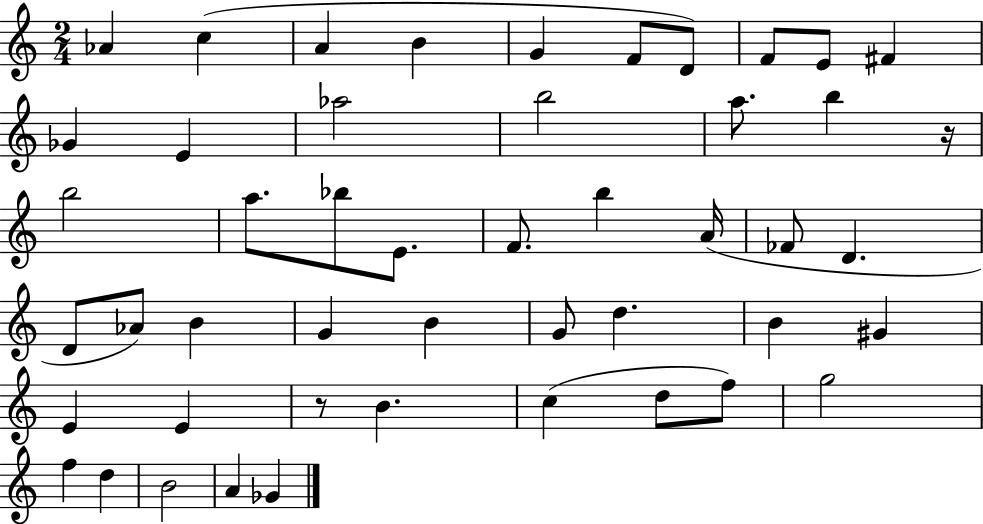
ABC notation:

X:1
T:
M:2/4
L:1/8
K:C
_A2 (c2 | A2 B2 | G2 F D) | F E ^F2 |
_G2 E2 | _a4 | b4 | a3/2 b2 z/2 |
b4 | a3/2 _b E3/2 | F3/2 b2 (A/2 | _F D3 |
D _A) B2 | G2 B2 | G d3 | B2 ^G2 |
E2 E2 | z B3 | (c2 d f) | g4 |
f2 d2 | B4 | A2 _G2 |]